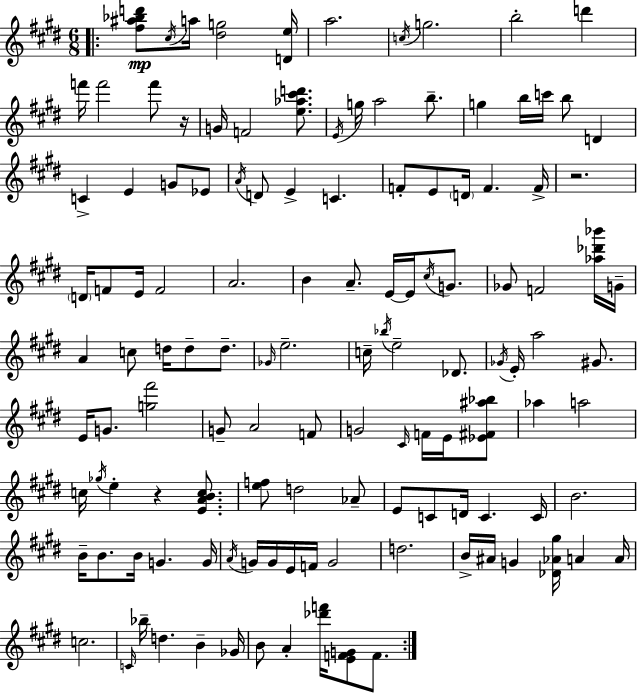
{
  \clef treble
  \numericTimeSignature
  \time 6/8
  \key e \major
  \repeat volta 2 { \bar ".|:" <fis'' ais'' bes'' d'''>8\mp \acciaccatura { cis''16 } a''16 <dis'' g''>2 <d' e''>16 | a''2. | \acciaccatura { c''16 } g''2. | b''2-. d'''4 | \break f'''16 f'''2 f'''8 r16 | g'16 f'2 <e'' aes'' cis''' d'''>8. | \acciaccatura { e'16 } g''16 a''2 b''8.-- | g''4 b''16 c'''16 b''8 d'4 | \break c'4-> e'4 g'8 ees'8 | \acciaccatura { a'16 } d'8 e'4-> c'4. | f'8-. e'8 \parenthesize d'16 f'4. f'16-> | r2. | \break \parenthesize d'16 f'8 e'16 f'2 | a'2. | b'4 a'8.-- e'16~ e'16 \acciaccatura { cis''16 } g'8. | ges'8 f'2 <aes'' des''' bes'''>16 g'16-- | \break a'4 c''8 d''16 d''8-- d''8.-- | \grace { ges'16 } e''2.-- | c''16-- \acciaccatura { bes''16 } e''2-- des'8. | \acciaccatura { ges'16 } e'16-. a''2 gis'8. | \break e'16 g'8. <g'' fis'''>2 | g'8-- a'2 f'8 | g'2 \grace { cis'16 } f'16 e'16 <ees' fis' ais'' bes''>8 | aes''4 a''2 | \break c''16 \acciaccatura { ges''16 } e''4-. r4 <e' a' b' c''>8. | <e'' f''>8 d''2 aes'8-- | e'8 c'8 d'16 c'4. c'16 | b'2. | \break b'16-- b'8. b'16 g'4. g'16 | \acciaccatura { a'16 } g'16 g'16 e'16 f'16 g'2 | d''2. | b'16-> ais'16 g'4 <des' aes' gis''>16 a'4 a'16 | \break c''2. | \grace { c'16 } bes''16-- d''4. b'4-- ges'16 | b'8 a'4-. <des''' f'''>16 <e' f' g'>8 f'8. | }
}